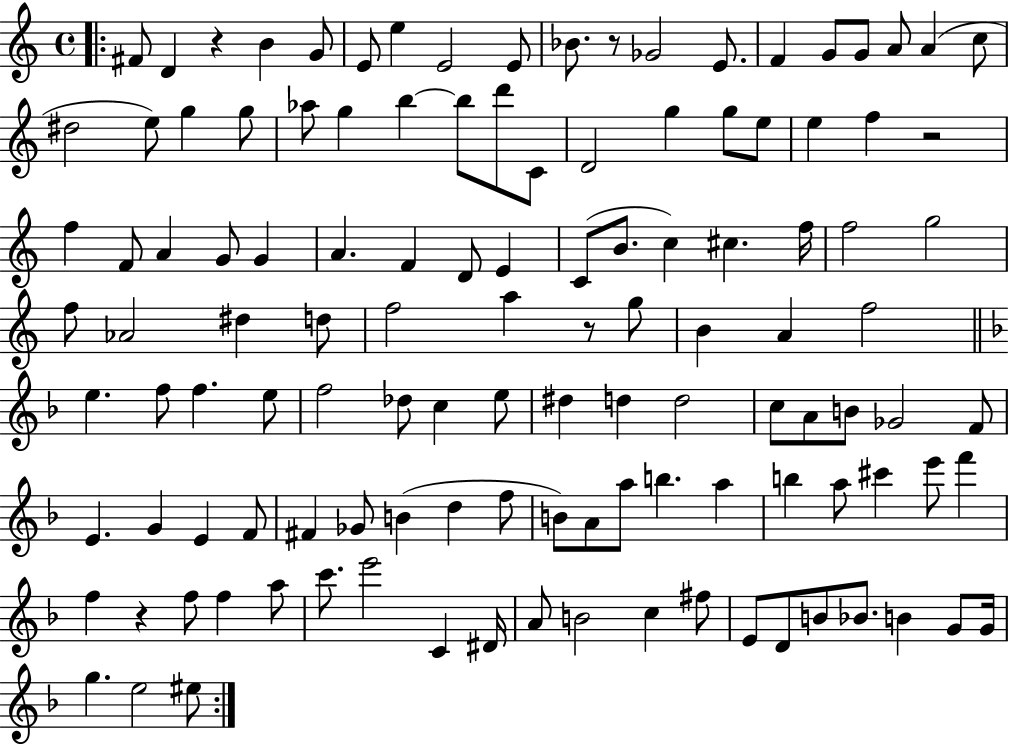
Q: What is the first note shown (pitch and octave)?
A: F#4